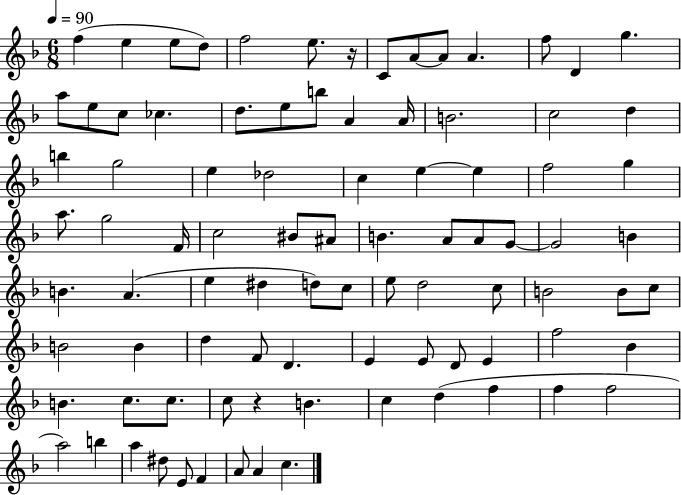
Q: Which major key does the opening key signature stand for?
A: F major